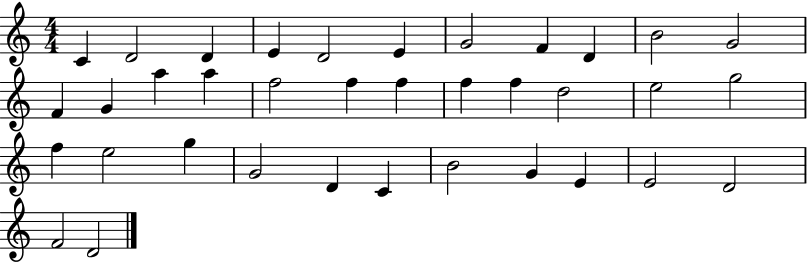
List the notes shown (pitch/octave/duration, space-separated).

C4/q D4/h D4/q E4/q D4/h E4/q G4/h F4/q D4/q B4/h G4/h F4/q G4/q A5/q A5/q F5/h F5/q F5/q F5/q F5/q D5/h E5/h G5/h F5/q E5/h G5/q G4/h D4/q C4/q B4/h G4/q E4/q E4/h D4/h F4/h D4/h